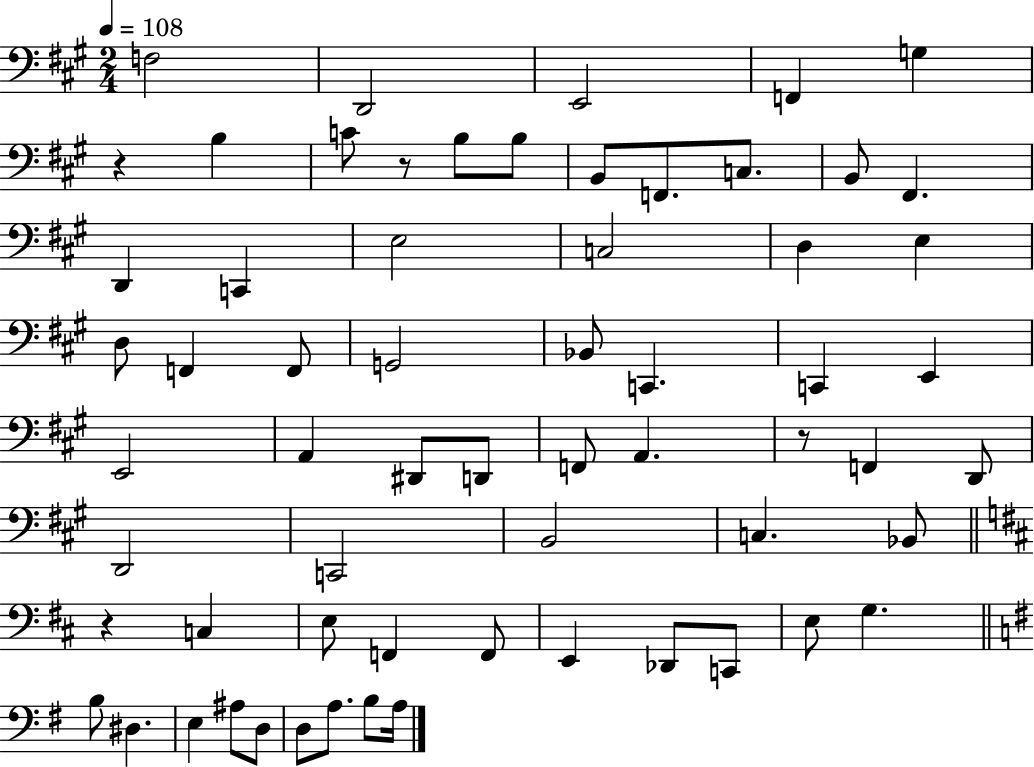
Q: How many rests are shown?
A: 4